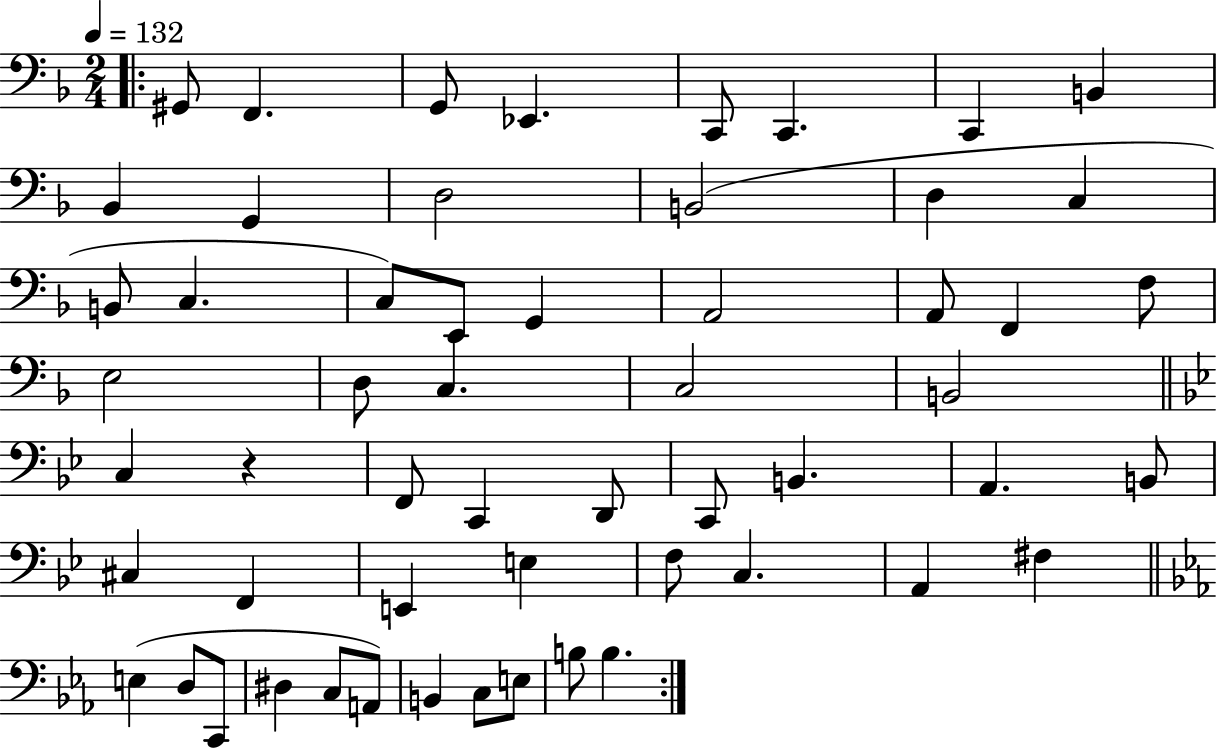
X:1
T:
M:2/4
L:1/8
Q:1/4=132
K:F clef=bass
|: ^G,, F,,3 | G,, _E,,3 | C,, C,,3 | C,,2 =B,,2 |
B,,2 G,,2 | D,4 | (=B,,4 | D,2 C,2 |
=B,, C,3 | C,) E,, G,,2 | A,,4 | A,, F,,2 F, |
E,4 | D, C,3 | C,4 | =B,,4 ||
K:Bb clef=bass
C,2 z2 | F,, C,,2 D,, | C,, =B,,3 | A,,3 =B,, |
^C,2 F,,2 | =E,,2 =E,2 | F, C,3 | A,,2 ^F,2 ||
K:Eb clef=bass
(=E,2 D, C,, | ^D,2 C, =A,,) | =B,,2 C, =E, | =B, =B,3 :|